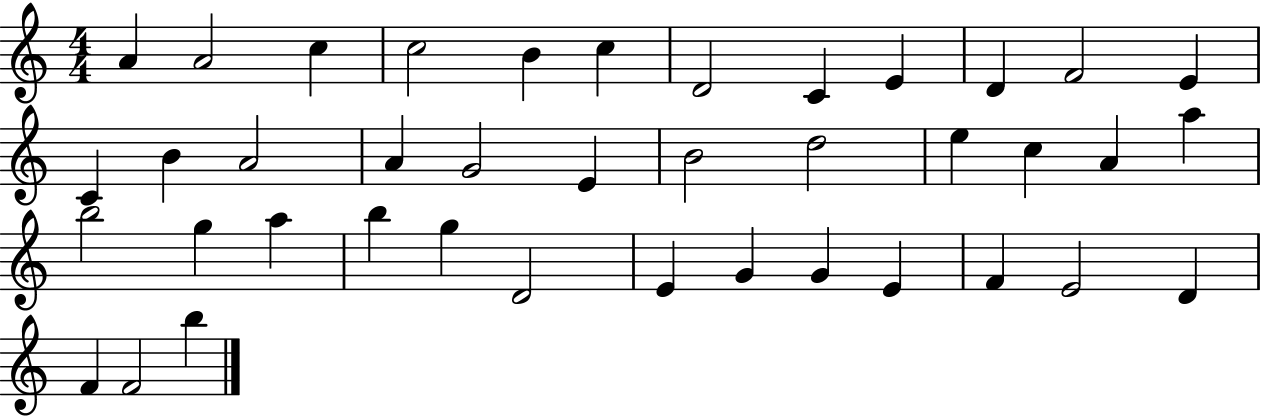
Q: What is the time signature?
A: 4/4